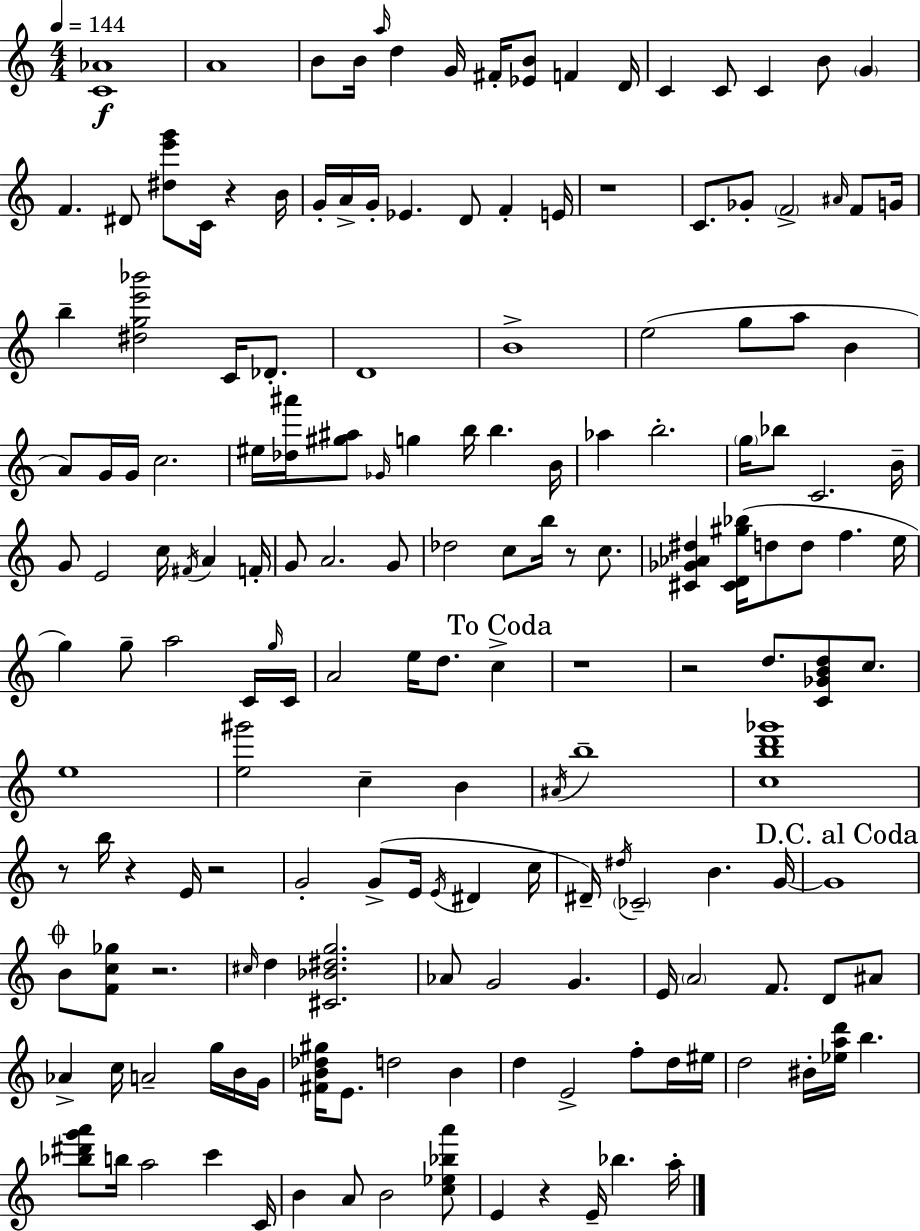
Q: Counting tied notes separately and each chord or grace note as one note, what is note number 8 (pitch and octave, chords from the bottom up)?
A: F#4